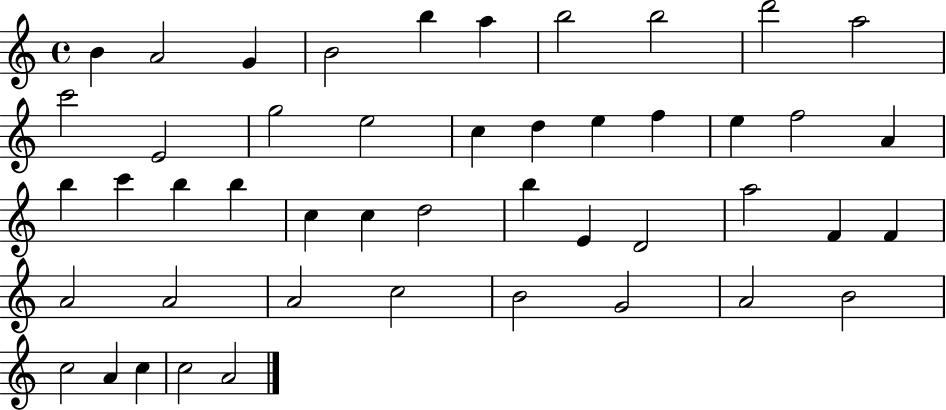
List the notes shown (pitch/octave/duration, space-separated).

B4/q A4/h G4/q B4/h B5/q A5/q B5/h B5/h D6/h A5/h C6/h E4/h G5/h E5/h C5/q D5/q E5/q F5/q E5/q F5/h A4/q B5/q C6/q B5/q B5/q C5/q C5/q D5/h B5/q E4/q D4/h A5/h F4/q F4/q A4/h A4/h A4/h C5/h B4/h G4/h A4/h B4/h C5/h A4/q C5/q C5/h A4/h